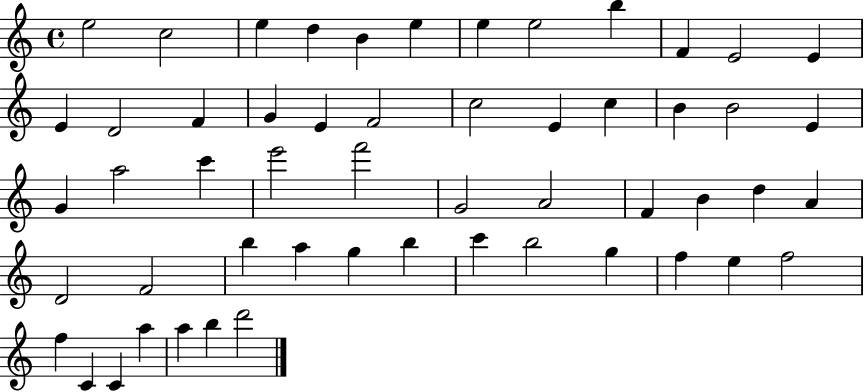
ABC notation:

X:1
T:
M:C
L:1/8
K:C
e4 c4 | e2 d2 B2 e2 | e2 e4 b2 | F2 E4 E2 |
E2 D4 F2 | G2 E2 F4 | c4 E2 c2 | B2 B4 E2 |
G2 a4 c'2 | e'4 f'4 | G4 A4 | F2 B2 d2 A2 |
D4 F4 | b2 a2 g2 b2 | c'2 b4 g2 | f2 e2 f4 |
f2 C2 C2 a2 | a2 b2 d'4 |]